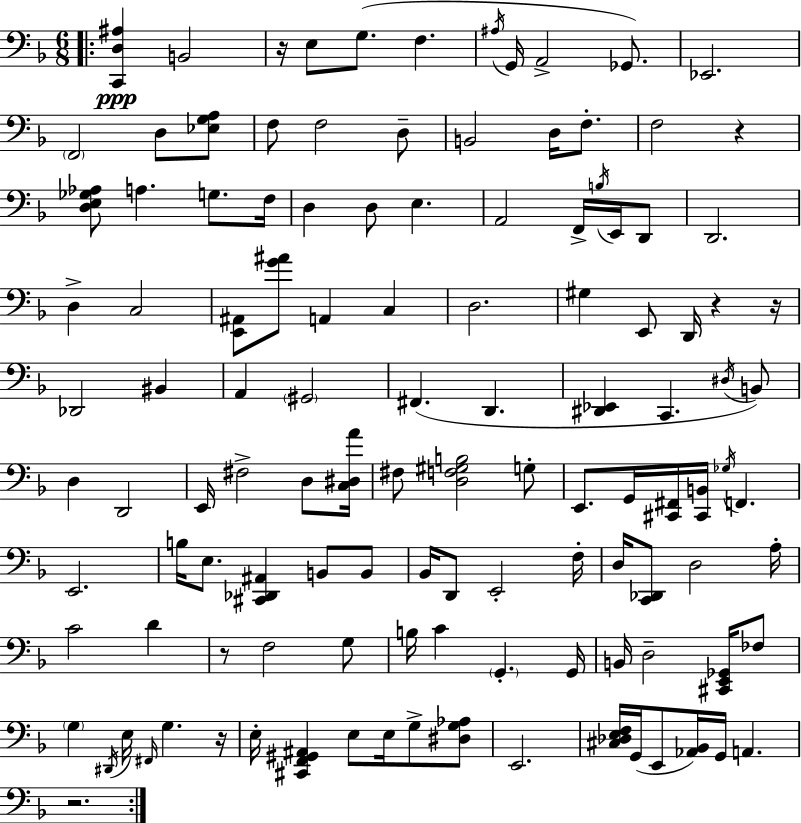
[C2,D3,A#3]/q B2/h R/s E3/e G3/e. F3/q. {A#3/s} G2/s A2/h Gb2/e. Eb2/h. F2/h D3/e [Eb3,G3,A3]/e F3/e F3/h D3/e B2/h D3/s F3/e. F3/h R/q [D3,E3,Gb3,Ab3]/e A3/q. G3/e. F3/s D3/q D3/e E3/q. A2/h F2/s {B3/s} E2/s D2/e D2/h. D3/q C3/h [E2,A#2]/e [G4,A#4]/e A2/q C3/q D3/h. G#3/q E2/e D2/s R/q R/s Db2/h B#2/q A2/q G#2/h F#2/q. D2/q. [D#2,Eb2]/q C2/q. {D#3/s} B2/e D3/q D2/h E2/s F#3/h D3/e [C3,D#3,A4]/s F#3/e [D3,F3,G#3,B3]/h G3/e E2/e. G2/s [C#2,F#2]/s [C#2,B2]/s {Gb3/s} F2/q. E2/h. B3/s E3/e. [C#2,Db2,A#2]/q B2/e B2/e Bb2/s D2/e E2/h F3/s D3/s [C2,Db2]/e D3/h A3/s C4/h D4/q R/e F3/h G3/e B3/s C4/q G2/q. G2/s B2/s D3/h [C#2,E2,Gb2]/s Fb3/e G3/q {D#2/s} E3/s {F#2/s} G3/q. R/s E3/s [C#2,F2,G#2,A#2]/q E3/e E3/s G3/e [D#3,G3,Ab3]/e E2/h. [C#3,Db3,E3,F3]/s G2/s E2/e [Ab2,Bb2]/s G2/s A2/q. R/h.